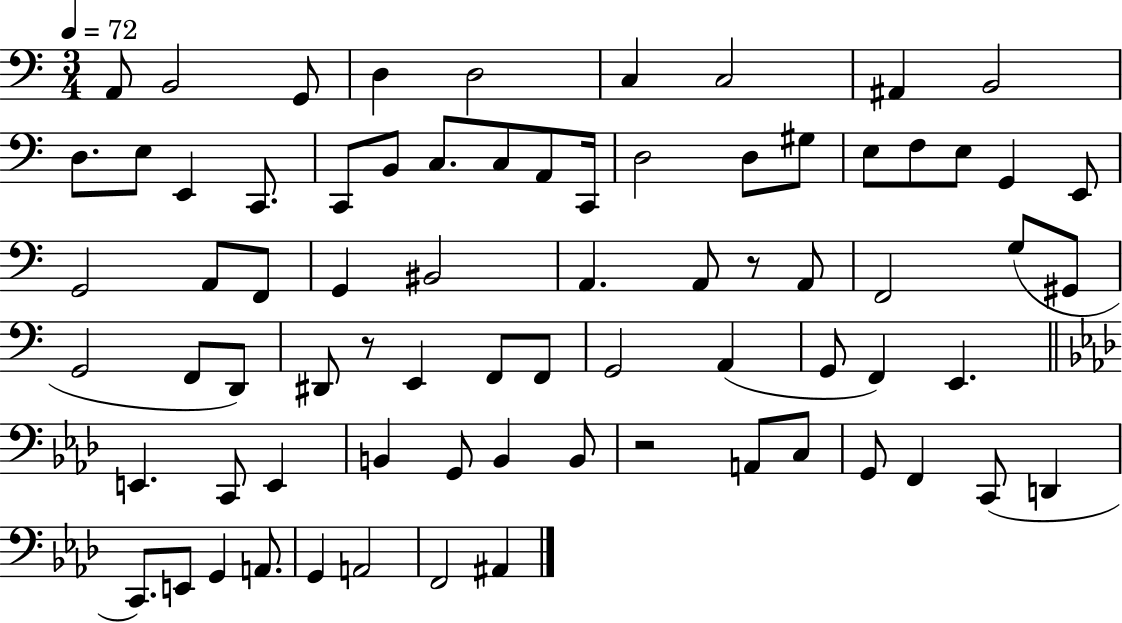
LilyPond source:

{
  \clef bass
  \numericTimeSignature
  \time 3/4
  \key c \major
  \tempo 4 = 72
  a,8 b,2 g,8 | d4 d2 | c4 c2 | ais,4 b,2 | \break d8. e8 e,4 c,8. | c,8 b,8 c8. c8 a,8 c,16 | d2 d8 gis8 | e8 f8 e8 g,4 e,8 | \break g,2 a,8 f,8 | g,4 bis,2 | a,4. a,8 r8 a,8 | f,2 g8( gis,8 | \break g,2 f,8 d,8) | dis,8 r8 e,4 f,8 f,8 | g,2 a,4( | g,8 f,4) e,4. | \break \bar "||" \break \key aes \major e,4. c,8 e,4 | b,4 g,8 b,4 b,8 | r2 a,8 c8 | g,8 f,4 c,8( d,4 | \break c,8.) e,8 g,4 a,8. | g,4 a,2 | f,2 ais,4 | \bar "|."
}